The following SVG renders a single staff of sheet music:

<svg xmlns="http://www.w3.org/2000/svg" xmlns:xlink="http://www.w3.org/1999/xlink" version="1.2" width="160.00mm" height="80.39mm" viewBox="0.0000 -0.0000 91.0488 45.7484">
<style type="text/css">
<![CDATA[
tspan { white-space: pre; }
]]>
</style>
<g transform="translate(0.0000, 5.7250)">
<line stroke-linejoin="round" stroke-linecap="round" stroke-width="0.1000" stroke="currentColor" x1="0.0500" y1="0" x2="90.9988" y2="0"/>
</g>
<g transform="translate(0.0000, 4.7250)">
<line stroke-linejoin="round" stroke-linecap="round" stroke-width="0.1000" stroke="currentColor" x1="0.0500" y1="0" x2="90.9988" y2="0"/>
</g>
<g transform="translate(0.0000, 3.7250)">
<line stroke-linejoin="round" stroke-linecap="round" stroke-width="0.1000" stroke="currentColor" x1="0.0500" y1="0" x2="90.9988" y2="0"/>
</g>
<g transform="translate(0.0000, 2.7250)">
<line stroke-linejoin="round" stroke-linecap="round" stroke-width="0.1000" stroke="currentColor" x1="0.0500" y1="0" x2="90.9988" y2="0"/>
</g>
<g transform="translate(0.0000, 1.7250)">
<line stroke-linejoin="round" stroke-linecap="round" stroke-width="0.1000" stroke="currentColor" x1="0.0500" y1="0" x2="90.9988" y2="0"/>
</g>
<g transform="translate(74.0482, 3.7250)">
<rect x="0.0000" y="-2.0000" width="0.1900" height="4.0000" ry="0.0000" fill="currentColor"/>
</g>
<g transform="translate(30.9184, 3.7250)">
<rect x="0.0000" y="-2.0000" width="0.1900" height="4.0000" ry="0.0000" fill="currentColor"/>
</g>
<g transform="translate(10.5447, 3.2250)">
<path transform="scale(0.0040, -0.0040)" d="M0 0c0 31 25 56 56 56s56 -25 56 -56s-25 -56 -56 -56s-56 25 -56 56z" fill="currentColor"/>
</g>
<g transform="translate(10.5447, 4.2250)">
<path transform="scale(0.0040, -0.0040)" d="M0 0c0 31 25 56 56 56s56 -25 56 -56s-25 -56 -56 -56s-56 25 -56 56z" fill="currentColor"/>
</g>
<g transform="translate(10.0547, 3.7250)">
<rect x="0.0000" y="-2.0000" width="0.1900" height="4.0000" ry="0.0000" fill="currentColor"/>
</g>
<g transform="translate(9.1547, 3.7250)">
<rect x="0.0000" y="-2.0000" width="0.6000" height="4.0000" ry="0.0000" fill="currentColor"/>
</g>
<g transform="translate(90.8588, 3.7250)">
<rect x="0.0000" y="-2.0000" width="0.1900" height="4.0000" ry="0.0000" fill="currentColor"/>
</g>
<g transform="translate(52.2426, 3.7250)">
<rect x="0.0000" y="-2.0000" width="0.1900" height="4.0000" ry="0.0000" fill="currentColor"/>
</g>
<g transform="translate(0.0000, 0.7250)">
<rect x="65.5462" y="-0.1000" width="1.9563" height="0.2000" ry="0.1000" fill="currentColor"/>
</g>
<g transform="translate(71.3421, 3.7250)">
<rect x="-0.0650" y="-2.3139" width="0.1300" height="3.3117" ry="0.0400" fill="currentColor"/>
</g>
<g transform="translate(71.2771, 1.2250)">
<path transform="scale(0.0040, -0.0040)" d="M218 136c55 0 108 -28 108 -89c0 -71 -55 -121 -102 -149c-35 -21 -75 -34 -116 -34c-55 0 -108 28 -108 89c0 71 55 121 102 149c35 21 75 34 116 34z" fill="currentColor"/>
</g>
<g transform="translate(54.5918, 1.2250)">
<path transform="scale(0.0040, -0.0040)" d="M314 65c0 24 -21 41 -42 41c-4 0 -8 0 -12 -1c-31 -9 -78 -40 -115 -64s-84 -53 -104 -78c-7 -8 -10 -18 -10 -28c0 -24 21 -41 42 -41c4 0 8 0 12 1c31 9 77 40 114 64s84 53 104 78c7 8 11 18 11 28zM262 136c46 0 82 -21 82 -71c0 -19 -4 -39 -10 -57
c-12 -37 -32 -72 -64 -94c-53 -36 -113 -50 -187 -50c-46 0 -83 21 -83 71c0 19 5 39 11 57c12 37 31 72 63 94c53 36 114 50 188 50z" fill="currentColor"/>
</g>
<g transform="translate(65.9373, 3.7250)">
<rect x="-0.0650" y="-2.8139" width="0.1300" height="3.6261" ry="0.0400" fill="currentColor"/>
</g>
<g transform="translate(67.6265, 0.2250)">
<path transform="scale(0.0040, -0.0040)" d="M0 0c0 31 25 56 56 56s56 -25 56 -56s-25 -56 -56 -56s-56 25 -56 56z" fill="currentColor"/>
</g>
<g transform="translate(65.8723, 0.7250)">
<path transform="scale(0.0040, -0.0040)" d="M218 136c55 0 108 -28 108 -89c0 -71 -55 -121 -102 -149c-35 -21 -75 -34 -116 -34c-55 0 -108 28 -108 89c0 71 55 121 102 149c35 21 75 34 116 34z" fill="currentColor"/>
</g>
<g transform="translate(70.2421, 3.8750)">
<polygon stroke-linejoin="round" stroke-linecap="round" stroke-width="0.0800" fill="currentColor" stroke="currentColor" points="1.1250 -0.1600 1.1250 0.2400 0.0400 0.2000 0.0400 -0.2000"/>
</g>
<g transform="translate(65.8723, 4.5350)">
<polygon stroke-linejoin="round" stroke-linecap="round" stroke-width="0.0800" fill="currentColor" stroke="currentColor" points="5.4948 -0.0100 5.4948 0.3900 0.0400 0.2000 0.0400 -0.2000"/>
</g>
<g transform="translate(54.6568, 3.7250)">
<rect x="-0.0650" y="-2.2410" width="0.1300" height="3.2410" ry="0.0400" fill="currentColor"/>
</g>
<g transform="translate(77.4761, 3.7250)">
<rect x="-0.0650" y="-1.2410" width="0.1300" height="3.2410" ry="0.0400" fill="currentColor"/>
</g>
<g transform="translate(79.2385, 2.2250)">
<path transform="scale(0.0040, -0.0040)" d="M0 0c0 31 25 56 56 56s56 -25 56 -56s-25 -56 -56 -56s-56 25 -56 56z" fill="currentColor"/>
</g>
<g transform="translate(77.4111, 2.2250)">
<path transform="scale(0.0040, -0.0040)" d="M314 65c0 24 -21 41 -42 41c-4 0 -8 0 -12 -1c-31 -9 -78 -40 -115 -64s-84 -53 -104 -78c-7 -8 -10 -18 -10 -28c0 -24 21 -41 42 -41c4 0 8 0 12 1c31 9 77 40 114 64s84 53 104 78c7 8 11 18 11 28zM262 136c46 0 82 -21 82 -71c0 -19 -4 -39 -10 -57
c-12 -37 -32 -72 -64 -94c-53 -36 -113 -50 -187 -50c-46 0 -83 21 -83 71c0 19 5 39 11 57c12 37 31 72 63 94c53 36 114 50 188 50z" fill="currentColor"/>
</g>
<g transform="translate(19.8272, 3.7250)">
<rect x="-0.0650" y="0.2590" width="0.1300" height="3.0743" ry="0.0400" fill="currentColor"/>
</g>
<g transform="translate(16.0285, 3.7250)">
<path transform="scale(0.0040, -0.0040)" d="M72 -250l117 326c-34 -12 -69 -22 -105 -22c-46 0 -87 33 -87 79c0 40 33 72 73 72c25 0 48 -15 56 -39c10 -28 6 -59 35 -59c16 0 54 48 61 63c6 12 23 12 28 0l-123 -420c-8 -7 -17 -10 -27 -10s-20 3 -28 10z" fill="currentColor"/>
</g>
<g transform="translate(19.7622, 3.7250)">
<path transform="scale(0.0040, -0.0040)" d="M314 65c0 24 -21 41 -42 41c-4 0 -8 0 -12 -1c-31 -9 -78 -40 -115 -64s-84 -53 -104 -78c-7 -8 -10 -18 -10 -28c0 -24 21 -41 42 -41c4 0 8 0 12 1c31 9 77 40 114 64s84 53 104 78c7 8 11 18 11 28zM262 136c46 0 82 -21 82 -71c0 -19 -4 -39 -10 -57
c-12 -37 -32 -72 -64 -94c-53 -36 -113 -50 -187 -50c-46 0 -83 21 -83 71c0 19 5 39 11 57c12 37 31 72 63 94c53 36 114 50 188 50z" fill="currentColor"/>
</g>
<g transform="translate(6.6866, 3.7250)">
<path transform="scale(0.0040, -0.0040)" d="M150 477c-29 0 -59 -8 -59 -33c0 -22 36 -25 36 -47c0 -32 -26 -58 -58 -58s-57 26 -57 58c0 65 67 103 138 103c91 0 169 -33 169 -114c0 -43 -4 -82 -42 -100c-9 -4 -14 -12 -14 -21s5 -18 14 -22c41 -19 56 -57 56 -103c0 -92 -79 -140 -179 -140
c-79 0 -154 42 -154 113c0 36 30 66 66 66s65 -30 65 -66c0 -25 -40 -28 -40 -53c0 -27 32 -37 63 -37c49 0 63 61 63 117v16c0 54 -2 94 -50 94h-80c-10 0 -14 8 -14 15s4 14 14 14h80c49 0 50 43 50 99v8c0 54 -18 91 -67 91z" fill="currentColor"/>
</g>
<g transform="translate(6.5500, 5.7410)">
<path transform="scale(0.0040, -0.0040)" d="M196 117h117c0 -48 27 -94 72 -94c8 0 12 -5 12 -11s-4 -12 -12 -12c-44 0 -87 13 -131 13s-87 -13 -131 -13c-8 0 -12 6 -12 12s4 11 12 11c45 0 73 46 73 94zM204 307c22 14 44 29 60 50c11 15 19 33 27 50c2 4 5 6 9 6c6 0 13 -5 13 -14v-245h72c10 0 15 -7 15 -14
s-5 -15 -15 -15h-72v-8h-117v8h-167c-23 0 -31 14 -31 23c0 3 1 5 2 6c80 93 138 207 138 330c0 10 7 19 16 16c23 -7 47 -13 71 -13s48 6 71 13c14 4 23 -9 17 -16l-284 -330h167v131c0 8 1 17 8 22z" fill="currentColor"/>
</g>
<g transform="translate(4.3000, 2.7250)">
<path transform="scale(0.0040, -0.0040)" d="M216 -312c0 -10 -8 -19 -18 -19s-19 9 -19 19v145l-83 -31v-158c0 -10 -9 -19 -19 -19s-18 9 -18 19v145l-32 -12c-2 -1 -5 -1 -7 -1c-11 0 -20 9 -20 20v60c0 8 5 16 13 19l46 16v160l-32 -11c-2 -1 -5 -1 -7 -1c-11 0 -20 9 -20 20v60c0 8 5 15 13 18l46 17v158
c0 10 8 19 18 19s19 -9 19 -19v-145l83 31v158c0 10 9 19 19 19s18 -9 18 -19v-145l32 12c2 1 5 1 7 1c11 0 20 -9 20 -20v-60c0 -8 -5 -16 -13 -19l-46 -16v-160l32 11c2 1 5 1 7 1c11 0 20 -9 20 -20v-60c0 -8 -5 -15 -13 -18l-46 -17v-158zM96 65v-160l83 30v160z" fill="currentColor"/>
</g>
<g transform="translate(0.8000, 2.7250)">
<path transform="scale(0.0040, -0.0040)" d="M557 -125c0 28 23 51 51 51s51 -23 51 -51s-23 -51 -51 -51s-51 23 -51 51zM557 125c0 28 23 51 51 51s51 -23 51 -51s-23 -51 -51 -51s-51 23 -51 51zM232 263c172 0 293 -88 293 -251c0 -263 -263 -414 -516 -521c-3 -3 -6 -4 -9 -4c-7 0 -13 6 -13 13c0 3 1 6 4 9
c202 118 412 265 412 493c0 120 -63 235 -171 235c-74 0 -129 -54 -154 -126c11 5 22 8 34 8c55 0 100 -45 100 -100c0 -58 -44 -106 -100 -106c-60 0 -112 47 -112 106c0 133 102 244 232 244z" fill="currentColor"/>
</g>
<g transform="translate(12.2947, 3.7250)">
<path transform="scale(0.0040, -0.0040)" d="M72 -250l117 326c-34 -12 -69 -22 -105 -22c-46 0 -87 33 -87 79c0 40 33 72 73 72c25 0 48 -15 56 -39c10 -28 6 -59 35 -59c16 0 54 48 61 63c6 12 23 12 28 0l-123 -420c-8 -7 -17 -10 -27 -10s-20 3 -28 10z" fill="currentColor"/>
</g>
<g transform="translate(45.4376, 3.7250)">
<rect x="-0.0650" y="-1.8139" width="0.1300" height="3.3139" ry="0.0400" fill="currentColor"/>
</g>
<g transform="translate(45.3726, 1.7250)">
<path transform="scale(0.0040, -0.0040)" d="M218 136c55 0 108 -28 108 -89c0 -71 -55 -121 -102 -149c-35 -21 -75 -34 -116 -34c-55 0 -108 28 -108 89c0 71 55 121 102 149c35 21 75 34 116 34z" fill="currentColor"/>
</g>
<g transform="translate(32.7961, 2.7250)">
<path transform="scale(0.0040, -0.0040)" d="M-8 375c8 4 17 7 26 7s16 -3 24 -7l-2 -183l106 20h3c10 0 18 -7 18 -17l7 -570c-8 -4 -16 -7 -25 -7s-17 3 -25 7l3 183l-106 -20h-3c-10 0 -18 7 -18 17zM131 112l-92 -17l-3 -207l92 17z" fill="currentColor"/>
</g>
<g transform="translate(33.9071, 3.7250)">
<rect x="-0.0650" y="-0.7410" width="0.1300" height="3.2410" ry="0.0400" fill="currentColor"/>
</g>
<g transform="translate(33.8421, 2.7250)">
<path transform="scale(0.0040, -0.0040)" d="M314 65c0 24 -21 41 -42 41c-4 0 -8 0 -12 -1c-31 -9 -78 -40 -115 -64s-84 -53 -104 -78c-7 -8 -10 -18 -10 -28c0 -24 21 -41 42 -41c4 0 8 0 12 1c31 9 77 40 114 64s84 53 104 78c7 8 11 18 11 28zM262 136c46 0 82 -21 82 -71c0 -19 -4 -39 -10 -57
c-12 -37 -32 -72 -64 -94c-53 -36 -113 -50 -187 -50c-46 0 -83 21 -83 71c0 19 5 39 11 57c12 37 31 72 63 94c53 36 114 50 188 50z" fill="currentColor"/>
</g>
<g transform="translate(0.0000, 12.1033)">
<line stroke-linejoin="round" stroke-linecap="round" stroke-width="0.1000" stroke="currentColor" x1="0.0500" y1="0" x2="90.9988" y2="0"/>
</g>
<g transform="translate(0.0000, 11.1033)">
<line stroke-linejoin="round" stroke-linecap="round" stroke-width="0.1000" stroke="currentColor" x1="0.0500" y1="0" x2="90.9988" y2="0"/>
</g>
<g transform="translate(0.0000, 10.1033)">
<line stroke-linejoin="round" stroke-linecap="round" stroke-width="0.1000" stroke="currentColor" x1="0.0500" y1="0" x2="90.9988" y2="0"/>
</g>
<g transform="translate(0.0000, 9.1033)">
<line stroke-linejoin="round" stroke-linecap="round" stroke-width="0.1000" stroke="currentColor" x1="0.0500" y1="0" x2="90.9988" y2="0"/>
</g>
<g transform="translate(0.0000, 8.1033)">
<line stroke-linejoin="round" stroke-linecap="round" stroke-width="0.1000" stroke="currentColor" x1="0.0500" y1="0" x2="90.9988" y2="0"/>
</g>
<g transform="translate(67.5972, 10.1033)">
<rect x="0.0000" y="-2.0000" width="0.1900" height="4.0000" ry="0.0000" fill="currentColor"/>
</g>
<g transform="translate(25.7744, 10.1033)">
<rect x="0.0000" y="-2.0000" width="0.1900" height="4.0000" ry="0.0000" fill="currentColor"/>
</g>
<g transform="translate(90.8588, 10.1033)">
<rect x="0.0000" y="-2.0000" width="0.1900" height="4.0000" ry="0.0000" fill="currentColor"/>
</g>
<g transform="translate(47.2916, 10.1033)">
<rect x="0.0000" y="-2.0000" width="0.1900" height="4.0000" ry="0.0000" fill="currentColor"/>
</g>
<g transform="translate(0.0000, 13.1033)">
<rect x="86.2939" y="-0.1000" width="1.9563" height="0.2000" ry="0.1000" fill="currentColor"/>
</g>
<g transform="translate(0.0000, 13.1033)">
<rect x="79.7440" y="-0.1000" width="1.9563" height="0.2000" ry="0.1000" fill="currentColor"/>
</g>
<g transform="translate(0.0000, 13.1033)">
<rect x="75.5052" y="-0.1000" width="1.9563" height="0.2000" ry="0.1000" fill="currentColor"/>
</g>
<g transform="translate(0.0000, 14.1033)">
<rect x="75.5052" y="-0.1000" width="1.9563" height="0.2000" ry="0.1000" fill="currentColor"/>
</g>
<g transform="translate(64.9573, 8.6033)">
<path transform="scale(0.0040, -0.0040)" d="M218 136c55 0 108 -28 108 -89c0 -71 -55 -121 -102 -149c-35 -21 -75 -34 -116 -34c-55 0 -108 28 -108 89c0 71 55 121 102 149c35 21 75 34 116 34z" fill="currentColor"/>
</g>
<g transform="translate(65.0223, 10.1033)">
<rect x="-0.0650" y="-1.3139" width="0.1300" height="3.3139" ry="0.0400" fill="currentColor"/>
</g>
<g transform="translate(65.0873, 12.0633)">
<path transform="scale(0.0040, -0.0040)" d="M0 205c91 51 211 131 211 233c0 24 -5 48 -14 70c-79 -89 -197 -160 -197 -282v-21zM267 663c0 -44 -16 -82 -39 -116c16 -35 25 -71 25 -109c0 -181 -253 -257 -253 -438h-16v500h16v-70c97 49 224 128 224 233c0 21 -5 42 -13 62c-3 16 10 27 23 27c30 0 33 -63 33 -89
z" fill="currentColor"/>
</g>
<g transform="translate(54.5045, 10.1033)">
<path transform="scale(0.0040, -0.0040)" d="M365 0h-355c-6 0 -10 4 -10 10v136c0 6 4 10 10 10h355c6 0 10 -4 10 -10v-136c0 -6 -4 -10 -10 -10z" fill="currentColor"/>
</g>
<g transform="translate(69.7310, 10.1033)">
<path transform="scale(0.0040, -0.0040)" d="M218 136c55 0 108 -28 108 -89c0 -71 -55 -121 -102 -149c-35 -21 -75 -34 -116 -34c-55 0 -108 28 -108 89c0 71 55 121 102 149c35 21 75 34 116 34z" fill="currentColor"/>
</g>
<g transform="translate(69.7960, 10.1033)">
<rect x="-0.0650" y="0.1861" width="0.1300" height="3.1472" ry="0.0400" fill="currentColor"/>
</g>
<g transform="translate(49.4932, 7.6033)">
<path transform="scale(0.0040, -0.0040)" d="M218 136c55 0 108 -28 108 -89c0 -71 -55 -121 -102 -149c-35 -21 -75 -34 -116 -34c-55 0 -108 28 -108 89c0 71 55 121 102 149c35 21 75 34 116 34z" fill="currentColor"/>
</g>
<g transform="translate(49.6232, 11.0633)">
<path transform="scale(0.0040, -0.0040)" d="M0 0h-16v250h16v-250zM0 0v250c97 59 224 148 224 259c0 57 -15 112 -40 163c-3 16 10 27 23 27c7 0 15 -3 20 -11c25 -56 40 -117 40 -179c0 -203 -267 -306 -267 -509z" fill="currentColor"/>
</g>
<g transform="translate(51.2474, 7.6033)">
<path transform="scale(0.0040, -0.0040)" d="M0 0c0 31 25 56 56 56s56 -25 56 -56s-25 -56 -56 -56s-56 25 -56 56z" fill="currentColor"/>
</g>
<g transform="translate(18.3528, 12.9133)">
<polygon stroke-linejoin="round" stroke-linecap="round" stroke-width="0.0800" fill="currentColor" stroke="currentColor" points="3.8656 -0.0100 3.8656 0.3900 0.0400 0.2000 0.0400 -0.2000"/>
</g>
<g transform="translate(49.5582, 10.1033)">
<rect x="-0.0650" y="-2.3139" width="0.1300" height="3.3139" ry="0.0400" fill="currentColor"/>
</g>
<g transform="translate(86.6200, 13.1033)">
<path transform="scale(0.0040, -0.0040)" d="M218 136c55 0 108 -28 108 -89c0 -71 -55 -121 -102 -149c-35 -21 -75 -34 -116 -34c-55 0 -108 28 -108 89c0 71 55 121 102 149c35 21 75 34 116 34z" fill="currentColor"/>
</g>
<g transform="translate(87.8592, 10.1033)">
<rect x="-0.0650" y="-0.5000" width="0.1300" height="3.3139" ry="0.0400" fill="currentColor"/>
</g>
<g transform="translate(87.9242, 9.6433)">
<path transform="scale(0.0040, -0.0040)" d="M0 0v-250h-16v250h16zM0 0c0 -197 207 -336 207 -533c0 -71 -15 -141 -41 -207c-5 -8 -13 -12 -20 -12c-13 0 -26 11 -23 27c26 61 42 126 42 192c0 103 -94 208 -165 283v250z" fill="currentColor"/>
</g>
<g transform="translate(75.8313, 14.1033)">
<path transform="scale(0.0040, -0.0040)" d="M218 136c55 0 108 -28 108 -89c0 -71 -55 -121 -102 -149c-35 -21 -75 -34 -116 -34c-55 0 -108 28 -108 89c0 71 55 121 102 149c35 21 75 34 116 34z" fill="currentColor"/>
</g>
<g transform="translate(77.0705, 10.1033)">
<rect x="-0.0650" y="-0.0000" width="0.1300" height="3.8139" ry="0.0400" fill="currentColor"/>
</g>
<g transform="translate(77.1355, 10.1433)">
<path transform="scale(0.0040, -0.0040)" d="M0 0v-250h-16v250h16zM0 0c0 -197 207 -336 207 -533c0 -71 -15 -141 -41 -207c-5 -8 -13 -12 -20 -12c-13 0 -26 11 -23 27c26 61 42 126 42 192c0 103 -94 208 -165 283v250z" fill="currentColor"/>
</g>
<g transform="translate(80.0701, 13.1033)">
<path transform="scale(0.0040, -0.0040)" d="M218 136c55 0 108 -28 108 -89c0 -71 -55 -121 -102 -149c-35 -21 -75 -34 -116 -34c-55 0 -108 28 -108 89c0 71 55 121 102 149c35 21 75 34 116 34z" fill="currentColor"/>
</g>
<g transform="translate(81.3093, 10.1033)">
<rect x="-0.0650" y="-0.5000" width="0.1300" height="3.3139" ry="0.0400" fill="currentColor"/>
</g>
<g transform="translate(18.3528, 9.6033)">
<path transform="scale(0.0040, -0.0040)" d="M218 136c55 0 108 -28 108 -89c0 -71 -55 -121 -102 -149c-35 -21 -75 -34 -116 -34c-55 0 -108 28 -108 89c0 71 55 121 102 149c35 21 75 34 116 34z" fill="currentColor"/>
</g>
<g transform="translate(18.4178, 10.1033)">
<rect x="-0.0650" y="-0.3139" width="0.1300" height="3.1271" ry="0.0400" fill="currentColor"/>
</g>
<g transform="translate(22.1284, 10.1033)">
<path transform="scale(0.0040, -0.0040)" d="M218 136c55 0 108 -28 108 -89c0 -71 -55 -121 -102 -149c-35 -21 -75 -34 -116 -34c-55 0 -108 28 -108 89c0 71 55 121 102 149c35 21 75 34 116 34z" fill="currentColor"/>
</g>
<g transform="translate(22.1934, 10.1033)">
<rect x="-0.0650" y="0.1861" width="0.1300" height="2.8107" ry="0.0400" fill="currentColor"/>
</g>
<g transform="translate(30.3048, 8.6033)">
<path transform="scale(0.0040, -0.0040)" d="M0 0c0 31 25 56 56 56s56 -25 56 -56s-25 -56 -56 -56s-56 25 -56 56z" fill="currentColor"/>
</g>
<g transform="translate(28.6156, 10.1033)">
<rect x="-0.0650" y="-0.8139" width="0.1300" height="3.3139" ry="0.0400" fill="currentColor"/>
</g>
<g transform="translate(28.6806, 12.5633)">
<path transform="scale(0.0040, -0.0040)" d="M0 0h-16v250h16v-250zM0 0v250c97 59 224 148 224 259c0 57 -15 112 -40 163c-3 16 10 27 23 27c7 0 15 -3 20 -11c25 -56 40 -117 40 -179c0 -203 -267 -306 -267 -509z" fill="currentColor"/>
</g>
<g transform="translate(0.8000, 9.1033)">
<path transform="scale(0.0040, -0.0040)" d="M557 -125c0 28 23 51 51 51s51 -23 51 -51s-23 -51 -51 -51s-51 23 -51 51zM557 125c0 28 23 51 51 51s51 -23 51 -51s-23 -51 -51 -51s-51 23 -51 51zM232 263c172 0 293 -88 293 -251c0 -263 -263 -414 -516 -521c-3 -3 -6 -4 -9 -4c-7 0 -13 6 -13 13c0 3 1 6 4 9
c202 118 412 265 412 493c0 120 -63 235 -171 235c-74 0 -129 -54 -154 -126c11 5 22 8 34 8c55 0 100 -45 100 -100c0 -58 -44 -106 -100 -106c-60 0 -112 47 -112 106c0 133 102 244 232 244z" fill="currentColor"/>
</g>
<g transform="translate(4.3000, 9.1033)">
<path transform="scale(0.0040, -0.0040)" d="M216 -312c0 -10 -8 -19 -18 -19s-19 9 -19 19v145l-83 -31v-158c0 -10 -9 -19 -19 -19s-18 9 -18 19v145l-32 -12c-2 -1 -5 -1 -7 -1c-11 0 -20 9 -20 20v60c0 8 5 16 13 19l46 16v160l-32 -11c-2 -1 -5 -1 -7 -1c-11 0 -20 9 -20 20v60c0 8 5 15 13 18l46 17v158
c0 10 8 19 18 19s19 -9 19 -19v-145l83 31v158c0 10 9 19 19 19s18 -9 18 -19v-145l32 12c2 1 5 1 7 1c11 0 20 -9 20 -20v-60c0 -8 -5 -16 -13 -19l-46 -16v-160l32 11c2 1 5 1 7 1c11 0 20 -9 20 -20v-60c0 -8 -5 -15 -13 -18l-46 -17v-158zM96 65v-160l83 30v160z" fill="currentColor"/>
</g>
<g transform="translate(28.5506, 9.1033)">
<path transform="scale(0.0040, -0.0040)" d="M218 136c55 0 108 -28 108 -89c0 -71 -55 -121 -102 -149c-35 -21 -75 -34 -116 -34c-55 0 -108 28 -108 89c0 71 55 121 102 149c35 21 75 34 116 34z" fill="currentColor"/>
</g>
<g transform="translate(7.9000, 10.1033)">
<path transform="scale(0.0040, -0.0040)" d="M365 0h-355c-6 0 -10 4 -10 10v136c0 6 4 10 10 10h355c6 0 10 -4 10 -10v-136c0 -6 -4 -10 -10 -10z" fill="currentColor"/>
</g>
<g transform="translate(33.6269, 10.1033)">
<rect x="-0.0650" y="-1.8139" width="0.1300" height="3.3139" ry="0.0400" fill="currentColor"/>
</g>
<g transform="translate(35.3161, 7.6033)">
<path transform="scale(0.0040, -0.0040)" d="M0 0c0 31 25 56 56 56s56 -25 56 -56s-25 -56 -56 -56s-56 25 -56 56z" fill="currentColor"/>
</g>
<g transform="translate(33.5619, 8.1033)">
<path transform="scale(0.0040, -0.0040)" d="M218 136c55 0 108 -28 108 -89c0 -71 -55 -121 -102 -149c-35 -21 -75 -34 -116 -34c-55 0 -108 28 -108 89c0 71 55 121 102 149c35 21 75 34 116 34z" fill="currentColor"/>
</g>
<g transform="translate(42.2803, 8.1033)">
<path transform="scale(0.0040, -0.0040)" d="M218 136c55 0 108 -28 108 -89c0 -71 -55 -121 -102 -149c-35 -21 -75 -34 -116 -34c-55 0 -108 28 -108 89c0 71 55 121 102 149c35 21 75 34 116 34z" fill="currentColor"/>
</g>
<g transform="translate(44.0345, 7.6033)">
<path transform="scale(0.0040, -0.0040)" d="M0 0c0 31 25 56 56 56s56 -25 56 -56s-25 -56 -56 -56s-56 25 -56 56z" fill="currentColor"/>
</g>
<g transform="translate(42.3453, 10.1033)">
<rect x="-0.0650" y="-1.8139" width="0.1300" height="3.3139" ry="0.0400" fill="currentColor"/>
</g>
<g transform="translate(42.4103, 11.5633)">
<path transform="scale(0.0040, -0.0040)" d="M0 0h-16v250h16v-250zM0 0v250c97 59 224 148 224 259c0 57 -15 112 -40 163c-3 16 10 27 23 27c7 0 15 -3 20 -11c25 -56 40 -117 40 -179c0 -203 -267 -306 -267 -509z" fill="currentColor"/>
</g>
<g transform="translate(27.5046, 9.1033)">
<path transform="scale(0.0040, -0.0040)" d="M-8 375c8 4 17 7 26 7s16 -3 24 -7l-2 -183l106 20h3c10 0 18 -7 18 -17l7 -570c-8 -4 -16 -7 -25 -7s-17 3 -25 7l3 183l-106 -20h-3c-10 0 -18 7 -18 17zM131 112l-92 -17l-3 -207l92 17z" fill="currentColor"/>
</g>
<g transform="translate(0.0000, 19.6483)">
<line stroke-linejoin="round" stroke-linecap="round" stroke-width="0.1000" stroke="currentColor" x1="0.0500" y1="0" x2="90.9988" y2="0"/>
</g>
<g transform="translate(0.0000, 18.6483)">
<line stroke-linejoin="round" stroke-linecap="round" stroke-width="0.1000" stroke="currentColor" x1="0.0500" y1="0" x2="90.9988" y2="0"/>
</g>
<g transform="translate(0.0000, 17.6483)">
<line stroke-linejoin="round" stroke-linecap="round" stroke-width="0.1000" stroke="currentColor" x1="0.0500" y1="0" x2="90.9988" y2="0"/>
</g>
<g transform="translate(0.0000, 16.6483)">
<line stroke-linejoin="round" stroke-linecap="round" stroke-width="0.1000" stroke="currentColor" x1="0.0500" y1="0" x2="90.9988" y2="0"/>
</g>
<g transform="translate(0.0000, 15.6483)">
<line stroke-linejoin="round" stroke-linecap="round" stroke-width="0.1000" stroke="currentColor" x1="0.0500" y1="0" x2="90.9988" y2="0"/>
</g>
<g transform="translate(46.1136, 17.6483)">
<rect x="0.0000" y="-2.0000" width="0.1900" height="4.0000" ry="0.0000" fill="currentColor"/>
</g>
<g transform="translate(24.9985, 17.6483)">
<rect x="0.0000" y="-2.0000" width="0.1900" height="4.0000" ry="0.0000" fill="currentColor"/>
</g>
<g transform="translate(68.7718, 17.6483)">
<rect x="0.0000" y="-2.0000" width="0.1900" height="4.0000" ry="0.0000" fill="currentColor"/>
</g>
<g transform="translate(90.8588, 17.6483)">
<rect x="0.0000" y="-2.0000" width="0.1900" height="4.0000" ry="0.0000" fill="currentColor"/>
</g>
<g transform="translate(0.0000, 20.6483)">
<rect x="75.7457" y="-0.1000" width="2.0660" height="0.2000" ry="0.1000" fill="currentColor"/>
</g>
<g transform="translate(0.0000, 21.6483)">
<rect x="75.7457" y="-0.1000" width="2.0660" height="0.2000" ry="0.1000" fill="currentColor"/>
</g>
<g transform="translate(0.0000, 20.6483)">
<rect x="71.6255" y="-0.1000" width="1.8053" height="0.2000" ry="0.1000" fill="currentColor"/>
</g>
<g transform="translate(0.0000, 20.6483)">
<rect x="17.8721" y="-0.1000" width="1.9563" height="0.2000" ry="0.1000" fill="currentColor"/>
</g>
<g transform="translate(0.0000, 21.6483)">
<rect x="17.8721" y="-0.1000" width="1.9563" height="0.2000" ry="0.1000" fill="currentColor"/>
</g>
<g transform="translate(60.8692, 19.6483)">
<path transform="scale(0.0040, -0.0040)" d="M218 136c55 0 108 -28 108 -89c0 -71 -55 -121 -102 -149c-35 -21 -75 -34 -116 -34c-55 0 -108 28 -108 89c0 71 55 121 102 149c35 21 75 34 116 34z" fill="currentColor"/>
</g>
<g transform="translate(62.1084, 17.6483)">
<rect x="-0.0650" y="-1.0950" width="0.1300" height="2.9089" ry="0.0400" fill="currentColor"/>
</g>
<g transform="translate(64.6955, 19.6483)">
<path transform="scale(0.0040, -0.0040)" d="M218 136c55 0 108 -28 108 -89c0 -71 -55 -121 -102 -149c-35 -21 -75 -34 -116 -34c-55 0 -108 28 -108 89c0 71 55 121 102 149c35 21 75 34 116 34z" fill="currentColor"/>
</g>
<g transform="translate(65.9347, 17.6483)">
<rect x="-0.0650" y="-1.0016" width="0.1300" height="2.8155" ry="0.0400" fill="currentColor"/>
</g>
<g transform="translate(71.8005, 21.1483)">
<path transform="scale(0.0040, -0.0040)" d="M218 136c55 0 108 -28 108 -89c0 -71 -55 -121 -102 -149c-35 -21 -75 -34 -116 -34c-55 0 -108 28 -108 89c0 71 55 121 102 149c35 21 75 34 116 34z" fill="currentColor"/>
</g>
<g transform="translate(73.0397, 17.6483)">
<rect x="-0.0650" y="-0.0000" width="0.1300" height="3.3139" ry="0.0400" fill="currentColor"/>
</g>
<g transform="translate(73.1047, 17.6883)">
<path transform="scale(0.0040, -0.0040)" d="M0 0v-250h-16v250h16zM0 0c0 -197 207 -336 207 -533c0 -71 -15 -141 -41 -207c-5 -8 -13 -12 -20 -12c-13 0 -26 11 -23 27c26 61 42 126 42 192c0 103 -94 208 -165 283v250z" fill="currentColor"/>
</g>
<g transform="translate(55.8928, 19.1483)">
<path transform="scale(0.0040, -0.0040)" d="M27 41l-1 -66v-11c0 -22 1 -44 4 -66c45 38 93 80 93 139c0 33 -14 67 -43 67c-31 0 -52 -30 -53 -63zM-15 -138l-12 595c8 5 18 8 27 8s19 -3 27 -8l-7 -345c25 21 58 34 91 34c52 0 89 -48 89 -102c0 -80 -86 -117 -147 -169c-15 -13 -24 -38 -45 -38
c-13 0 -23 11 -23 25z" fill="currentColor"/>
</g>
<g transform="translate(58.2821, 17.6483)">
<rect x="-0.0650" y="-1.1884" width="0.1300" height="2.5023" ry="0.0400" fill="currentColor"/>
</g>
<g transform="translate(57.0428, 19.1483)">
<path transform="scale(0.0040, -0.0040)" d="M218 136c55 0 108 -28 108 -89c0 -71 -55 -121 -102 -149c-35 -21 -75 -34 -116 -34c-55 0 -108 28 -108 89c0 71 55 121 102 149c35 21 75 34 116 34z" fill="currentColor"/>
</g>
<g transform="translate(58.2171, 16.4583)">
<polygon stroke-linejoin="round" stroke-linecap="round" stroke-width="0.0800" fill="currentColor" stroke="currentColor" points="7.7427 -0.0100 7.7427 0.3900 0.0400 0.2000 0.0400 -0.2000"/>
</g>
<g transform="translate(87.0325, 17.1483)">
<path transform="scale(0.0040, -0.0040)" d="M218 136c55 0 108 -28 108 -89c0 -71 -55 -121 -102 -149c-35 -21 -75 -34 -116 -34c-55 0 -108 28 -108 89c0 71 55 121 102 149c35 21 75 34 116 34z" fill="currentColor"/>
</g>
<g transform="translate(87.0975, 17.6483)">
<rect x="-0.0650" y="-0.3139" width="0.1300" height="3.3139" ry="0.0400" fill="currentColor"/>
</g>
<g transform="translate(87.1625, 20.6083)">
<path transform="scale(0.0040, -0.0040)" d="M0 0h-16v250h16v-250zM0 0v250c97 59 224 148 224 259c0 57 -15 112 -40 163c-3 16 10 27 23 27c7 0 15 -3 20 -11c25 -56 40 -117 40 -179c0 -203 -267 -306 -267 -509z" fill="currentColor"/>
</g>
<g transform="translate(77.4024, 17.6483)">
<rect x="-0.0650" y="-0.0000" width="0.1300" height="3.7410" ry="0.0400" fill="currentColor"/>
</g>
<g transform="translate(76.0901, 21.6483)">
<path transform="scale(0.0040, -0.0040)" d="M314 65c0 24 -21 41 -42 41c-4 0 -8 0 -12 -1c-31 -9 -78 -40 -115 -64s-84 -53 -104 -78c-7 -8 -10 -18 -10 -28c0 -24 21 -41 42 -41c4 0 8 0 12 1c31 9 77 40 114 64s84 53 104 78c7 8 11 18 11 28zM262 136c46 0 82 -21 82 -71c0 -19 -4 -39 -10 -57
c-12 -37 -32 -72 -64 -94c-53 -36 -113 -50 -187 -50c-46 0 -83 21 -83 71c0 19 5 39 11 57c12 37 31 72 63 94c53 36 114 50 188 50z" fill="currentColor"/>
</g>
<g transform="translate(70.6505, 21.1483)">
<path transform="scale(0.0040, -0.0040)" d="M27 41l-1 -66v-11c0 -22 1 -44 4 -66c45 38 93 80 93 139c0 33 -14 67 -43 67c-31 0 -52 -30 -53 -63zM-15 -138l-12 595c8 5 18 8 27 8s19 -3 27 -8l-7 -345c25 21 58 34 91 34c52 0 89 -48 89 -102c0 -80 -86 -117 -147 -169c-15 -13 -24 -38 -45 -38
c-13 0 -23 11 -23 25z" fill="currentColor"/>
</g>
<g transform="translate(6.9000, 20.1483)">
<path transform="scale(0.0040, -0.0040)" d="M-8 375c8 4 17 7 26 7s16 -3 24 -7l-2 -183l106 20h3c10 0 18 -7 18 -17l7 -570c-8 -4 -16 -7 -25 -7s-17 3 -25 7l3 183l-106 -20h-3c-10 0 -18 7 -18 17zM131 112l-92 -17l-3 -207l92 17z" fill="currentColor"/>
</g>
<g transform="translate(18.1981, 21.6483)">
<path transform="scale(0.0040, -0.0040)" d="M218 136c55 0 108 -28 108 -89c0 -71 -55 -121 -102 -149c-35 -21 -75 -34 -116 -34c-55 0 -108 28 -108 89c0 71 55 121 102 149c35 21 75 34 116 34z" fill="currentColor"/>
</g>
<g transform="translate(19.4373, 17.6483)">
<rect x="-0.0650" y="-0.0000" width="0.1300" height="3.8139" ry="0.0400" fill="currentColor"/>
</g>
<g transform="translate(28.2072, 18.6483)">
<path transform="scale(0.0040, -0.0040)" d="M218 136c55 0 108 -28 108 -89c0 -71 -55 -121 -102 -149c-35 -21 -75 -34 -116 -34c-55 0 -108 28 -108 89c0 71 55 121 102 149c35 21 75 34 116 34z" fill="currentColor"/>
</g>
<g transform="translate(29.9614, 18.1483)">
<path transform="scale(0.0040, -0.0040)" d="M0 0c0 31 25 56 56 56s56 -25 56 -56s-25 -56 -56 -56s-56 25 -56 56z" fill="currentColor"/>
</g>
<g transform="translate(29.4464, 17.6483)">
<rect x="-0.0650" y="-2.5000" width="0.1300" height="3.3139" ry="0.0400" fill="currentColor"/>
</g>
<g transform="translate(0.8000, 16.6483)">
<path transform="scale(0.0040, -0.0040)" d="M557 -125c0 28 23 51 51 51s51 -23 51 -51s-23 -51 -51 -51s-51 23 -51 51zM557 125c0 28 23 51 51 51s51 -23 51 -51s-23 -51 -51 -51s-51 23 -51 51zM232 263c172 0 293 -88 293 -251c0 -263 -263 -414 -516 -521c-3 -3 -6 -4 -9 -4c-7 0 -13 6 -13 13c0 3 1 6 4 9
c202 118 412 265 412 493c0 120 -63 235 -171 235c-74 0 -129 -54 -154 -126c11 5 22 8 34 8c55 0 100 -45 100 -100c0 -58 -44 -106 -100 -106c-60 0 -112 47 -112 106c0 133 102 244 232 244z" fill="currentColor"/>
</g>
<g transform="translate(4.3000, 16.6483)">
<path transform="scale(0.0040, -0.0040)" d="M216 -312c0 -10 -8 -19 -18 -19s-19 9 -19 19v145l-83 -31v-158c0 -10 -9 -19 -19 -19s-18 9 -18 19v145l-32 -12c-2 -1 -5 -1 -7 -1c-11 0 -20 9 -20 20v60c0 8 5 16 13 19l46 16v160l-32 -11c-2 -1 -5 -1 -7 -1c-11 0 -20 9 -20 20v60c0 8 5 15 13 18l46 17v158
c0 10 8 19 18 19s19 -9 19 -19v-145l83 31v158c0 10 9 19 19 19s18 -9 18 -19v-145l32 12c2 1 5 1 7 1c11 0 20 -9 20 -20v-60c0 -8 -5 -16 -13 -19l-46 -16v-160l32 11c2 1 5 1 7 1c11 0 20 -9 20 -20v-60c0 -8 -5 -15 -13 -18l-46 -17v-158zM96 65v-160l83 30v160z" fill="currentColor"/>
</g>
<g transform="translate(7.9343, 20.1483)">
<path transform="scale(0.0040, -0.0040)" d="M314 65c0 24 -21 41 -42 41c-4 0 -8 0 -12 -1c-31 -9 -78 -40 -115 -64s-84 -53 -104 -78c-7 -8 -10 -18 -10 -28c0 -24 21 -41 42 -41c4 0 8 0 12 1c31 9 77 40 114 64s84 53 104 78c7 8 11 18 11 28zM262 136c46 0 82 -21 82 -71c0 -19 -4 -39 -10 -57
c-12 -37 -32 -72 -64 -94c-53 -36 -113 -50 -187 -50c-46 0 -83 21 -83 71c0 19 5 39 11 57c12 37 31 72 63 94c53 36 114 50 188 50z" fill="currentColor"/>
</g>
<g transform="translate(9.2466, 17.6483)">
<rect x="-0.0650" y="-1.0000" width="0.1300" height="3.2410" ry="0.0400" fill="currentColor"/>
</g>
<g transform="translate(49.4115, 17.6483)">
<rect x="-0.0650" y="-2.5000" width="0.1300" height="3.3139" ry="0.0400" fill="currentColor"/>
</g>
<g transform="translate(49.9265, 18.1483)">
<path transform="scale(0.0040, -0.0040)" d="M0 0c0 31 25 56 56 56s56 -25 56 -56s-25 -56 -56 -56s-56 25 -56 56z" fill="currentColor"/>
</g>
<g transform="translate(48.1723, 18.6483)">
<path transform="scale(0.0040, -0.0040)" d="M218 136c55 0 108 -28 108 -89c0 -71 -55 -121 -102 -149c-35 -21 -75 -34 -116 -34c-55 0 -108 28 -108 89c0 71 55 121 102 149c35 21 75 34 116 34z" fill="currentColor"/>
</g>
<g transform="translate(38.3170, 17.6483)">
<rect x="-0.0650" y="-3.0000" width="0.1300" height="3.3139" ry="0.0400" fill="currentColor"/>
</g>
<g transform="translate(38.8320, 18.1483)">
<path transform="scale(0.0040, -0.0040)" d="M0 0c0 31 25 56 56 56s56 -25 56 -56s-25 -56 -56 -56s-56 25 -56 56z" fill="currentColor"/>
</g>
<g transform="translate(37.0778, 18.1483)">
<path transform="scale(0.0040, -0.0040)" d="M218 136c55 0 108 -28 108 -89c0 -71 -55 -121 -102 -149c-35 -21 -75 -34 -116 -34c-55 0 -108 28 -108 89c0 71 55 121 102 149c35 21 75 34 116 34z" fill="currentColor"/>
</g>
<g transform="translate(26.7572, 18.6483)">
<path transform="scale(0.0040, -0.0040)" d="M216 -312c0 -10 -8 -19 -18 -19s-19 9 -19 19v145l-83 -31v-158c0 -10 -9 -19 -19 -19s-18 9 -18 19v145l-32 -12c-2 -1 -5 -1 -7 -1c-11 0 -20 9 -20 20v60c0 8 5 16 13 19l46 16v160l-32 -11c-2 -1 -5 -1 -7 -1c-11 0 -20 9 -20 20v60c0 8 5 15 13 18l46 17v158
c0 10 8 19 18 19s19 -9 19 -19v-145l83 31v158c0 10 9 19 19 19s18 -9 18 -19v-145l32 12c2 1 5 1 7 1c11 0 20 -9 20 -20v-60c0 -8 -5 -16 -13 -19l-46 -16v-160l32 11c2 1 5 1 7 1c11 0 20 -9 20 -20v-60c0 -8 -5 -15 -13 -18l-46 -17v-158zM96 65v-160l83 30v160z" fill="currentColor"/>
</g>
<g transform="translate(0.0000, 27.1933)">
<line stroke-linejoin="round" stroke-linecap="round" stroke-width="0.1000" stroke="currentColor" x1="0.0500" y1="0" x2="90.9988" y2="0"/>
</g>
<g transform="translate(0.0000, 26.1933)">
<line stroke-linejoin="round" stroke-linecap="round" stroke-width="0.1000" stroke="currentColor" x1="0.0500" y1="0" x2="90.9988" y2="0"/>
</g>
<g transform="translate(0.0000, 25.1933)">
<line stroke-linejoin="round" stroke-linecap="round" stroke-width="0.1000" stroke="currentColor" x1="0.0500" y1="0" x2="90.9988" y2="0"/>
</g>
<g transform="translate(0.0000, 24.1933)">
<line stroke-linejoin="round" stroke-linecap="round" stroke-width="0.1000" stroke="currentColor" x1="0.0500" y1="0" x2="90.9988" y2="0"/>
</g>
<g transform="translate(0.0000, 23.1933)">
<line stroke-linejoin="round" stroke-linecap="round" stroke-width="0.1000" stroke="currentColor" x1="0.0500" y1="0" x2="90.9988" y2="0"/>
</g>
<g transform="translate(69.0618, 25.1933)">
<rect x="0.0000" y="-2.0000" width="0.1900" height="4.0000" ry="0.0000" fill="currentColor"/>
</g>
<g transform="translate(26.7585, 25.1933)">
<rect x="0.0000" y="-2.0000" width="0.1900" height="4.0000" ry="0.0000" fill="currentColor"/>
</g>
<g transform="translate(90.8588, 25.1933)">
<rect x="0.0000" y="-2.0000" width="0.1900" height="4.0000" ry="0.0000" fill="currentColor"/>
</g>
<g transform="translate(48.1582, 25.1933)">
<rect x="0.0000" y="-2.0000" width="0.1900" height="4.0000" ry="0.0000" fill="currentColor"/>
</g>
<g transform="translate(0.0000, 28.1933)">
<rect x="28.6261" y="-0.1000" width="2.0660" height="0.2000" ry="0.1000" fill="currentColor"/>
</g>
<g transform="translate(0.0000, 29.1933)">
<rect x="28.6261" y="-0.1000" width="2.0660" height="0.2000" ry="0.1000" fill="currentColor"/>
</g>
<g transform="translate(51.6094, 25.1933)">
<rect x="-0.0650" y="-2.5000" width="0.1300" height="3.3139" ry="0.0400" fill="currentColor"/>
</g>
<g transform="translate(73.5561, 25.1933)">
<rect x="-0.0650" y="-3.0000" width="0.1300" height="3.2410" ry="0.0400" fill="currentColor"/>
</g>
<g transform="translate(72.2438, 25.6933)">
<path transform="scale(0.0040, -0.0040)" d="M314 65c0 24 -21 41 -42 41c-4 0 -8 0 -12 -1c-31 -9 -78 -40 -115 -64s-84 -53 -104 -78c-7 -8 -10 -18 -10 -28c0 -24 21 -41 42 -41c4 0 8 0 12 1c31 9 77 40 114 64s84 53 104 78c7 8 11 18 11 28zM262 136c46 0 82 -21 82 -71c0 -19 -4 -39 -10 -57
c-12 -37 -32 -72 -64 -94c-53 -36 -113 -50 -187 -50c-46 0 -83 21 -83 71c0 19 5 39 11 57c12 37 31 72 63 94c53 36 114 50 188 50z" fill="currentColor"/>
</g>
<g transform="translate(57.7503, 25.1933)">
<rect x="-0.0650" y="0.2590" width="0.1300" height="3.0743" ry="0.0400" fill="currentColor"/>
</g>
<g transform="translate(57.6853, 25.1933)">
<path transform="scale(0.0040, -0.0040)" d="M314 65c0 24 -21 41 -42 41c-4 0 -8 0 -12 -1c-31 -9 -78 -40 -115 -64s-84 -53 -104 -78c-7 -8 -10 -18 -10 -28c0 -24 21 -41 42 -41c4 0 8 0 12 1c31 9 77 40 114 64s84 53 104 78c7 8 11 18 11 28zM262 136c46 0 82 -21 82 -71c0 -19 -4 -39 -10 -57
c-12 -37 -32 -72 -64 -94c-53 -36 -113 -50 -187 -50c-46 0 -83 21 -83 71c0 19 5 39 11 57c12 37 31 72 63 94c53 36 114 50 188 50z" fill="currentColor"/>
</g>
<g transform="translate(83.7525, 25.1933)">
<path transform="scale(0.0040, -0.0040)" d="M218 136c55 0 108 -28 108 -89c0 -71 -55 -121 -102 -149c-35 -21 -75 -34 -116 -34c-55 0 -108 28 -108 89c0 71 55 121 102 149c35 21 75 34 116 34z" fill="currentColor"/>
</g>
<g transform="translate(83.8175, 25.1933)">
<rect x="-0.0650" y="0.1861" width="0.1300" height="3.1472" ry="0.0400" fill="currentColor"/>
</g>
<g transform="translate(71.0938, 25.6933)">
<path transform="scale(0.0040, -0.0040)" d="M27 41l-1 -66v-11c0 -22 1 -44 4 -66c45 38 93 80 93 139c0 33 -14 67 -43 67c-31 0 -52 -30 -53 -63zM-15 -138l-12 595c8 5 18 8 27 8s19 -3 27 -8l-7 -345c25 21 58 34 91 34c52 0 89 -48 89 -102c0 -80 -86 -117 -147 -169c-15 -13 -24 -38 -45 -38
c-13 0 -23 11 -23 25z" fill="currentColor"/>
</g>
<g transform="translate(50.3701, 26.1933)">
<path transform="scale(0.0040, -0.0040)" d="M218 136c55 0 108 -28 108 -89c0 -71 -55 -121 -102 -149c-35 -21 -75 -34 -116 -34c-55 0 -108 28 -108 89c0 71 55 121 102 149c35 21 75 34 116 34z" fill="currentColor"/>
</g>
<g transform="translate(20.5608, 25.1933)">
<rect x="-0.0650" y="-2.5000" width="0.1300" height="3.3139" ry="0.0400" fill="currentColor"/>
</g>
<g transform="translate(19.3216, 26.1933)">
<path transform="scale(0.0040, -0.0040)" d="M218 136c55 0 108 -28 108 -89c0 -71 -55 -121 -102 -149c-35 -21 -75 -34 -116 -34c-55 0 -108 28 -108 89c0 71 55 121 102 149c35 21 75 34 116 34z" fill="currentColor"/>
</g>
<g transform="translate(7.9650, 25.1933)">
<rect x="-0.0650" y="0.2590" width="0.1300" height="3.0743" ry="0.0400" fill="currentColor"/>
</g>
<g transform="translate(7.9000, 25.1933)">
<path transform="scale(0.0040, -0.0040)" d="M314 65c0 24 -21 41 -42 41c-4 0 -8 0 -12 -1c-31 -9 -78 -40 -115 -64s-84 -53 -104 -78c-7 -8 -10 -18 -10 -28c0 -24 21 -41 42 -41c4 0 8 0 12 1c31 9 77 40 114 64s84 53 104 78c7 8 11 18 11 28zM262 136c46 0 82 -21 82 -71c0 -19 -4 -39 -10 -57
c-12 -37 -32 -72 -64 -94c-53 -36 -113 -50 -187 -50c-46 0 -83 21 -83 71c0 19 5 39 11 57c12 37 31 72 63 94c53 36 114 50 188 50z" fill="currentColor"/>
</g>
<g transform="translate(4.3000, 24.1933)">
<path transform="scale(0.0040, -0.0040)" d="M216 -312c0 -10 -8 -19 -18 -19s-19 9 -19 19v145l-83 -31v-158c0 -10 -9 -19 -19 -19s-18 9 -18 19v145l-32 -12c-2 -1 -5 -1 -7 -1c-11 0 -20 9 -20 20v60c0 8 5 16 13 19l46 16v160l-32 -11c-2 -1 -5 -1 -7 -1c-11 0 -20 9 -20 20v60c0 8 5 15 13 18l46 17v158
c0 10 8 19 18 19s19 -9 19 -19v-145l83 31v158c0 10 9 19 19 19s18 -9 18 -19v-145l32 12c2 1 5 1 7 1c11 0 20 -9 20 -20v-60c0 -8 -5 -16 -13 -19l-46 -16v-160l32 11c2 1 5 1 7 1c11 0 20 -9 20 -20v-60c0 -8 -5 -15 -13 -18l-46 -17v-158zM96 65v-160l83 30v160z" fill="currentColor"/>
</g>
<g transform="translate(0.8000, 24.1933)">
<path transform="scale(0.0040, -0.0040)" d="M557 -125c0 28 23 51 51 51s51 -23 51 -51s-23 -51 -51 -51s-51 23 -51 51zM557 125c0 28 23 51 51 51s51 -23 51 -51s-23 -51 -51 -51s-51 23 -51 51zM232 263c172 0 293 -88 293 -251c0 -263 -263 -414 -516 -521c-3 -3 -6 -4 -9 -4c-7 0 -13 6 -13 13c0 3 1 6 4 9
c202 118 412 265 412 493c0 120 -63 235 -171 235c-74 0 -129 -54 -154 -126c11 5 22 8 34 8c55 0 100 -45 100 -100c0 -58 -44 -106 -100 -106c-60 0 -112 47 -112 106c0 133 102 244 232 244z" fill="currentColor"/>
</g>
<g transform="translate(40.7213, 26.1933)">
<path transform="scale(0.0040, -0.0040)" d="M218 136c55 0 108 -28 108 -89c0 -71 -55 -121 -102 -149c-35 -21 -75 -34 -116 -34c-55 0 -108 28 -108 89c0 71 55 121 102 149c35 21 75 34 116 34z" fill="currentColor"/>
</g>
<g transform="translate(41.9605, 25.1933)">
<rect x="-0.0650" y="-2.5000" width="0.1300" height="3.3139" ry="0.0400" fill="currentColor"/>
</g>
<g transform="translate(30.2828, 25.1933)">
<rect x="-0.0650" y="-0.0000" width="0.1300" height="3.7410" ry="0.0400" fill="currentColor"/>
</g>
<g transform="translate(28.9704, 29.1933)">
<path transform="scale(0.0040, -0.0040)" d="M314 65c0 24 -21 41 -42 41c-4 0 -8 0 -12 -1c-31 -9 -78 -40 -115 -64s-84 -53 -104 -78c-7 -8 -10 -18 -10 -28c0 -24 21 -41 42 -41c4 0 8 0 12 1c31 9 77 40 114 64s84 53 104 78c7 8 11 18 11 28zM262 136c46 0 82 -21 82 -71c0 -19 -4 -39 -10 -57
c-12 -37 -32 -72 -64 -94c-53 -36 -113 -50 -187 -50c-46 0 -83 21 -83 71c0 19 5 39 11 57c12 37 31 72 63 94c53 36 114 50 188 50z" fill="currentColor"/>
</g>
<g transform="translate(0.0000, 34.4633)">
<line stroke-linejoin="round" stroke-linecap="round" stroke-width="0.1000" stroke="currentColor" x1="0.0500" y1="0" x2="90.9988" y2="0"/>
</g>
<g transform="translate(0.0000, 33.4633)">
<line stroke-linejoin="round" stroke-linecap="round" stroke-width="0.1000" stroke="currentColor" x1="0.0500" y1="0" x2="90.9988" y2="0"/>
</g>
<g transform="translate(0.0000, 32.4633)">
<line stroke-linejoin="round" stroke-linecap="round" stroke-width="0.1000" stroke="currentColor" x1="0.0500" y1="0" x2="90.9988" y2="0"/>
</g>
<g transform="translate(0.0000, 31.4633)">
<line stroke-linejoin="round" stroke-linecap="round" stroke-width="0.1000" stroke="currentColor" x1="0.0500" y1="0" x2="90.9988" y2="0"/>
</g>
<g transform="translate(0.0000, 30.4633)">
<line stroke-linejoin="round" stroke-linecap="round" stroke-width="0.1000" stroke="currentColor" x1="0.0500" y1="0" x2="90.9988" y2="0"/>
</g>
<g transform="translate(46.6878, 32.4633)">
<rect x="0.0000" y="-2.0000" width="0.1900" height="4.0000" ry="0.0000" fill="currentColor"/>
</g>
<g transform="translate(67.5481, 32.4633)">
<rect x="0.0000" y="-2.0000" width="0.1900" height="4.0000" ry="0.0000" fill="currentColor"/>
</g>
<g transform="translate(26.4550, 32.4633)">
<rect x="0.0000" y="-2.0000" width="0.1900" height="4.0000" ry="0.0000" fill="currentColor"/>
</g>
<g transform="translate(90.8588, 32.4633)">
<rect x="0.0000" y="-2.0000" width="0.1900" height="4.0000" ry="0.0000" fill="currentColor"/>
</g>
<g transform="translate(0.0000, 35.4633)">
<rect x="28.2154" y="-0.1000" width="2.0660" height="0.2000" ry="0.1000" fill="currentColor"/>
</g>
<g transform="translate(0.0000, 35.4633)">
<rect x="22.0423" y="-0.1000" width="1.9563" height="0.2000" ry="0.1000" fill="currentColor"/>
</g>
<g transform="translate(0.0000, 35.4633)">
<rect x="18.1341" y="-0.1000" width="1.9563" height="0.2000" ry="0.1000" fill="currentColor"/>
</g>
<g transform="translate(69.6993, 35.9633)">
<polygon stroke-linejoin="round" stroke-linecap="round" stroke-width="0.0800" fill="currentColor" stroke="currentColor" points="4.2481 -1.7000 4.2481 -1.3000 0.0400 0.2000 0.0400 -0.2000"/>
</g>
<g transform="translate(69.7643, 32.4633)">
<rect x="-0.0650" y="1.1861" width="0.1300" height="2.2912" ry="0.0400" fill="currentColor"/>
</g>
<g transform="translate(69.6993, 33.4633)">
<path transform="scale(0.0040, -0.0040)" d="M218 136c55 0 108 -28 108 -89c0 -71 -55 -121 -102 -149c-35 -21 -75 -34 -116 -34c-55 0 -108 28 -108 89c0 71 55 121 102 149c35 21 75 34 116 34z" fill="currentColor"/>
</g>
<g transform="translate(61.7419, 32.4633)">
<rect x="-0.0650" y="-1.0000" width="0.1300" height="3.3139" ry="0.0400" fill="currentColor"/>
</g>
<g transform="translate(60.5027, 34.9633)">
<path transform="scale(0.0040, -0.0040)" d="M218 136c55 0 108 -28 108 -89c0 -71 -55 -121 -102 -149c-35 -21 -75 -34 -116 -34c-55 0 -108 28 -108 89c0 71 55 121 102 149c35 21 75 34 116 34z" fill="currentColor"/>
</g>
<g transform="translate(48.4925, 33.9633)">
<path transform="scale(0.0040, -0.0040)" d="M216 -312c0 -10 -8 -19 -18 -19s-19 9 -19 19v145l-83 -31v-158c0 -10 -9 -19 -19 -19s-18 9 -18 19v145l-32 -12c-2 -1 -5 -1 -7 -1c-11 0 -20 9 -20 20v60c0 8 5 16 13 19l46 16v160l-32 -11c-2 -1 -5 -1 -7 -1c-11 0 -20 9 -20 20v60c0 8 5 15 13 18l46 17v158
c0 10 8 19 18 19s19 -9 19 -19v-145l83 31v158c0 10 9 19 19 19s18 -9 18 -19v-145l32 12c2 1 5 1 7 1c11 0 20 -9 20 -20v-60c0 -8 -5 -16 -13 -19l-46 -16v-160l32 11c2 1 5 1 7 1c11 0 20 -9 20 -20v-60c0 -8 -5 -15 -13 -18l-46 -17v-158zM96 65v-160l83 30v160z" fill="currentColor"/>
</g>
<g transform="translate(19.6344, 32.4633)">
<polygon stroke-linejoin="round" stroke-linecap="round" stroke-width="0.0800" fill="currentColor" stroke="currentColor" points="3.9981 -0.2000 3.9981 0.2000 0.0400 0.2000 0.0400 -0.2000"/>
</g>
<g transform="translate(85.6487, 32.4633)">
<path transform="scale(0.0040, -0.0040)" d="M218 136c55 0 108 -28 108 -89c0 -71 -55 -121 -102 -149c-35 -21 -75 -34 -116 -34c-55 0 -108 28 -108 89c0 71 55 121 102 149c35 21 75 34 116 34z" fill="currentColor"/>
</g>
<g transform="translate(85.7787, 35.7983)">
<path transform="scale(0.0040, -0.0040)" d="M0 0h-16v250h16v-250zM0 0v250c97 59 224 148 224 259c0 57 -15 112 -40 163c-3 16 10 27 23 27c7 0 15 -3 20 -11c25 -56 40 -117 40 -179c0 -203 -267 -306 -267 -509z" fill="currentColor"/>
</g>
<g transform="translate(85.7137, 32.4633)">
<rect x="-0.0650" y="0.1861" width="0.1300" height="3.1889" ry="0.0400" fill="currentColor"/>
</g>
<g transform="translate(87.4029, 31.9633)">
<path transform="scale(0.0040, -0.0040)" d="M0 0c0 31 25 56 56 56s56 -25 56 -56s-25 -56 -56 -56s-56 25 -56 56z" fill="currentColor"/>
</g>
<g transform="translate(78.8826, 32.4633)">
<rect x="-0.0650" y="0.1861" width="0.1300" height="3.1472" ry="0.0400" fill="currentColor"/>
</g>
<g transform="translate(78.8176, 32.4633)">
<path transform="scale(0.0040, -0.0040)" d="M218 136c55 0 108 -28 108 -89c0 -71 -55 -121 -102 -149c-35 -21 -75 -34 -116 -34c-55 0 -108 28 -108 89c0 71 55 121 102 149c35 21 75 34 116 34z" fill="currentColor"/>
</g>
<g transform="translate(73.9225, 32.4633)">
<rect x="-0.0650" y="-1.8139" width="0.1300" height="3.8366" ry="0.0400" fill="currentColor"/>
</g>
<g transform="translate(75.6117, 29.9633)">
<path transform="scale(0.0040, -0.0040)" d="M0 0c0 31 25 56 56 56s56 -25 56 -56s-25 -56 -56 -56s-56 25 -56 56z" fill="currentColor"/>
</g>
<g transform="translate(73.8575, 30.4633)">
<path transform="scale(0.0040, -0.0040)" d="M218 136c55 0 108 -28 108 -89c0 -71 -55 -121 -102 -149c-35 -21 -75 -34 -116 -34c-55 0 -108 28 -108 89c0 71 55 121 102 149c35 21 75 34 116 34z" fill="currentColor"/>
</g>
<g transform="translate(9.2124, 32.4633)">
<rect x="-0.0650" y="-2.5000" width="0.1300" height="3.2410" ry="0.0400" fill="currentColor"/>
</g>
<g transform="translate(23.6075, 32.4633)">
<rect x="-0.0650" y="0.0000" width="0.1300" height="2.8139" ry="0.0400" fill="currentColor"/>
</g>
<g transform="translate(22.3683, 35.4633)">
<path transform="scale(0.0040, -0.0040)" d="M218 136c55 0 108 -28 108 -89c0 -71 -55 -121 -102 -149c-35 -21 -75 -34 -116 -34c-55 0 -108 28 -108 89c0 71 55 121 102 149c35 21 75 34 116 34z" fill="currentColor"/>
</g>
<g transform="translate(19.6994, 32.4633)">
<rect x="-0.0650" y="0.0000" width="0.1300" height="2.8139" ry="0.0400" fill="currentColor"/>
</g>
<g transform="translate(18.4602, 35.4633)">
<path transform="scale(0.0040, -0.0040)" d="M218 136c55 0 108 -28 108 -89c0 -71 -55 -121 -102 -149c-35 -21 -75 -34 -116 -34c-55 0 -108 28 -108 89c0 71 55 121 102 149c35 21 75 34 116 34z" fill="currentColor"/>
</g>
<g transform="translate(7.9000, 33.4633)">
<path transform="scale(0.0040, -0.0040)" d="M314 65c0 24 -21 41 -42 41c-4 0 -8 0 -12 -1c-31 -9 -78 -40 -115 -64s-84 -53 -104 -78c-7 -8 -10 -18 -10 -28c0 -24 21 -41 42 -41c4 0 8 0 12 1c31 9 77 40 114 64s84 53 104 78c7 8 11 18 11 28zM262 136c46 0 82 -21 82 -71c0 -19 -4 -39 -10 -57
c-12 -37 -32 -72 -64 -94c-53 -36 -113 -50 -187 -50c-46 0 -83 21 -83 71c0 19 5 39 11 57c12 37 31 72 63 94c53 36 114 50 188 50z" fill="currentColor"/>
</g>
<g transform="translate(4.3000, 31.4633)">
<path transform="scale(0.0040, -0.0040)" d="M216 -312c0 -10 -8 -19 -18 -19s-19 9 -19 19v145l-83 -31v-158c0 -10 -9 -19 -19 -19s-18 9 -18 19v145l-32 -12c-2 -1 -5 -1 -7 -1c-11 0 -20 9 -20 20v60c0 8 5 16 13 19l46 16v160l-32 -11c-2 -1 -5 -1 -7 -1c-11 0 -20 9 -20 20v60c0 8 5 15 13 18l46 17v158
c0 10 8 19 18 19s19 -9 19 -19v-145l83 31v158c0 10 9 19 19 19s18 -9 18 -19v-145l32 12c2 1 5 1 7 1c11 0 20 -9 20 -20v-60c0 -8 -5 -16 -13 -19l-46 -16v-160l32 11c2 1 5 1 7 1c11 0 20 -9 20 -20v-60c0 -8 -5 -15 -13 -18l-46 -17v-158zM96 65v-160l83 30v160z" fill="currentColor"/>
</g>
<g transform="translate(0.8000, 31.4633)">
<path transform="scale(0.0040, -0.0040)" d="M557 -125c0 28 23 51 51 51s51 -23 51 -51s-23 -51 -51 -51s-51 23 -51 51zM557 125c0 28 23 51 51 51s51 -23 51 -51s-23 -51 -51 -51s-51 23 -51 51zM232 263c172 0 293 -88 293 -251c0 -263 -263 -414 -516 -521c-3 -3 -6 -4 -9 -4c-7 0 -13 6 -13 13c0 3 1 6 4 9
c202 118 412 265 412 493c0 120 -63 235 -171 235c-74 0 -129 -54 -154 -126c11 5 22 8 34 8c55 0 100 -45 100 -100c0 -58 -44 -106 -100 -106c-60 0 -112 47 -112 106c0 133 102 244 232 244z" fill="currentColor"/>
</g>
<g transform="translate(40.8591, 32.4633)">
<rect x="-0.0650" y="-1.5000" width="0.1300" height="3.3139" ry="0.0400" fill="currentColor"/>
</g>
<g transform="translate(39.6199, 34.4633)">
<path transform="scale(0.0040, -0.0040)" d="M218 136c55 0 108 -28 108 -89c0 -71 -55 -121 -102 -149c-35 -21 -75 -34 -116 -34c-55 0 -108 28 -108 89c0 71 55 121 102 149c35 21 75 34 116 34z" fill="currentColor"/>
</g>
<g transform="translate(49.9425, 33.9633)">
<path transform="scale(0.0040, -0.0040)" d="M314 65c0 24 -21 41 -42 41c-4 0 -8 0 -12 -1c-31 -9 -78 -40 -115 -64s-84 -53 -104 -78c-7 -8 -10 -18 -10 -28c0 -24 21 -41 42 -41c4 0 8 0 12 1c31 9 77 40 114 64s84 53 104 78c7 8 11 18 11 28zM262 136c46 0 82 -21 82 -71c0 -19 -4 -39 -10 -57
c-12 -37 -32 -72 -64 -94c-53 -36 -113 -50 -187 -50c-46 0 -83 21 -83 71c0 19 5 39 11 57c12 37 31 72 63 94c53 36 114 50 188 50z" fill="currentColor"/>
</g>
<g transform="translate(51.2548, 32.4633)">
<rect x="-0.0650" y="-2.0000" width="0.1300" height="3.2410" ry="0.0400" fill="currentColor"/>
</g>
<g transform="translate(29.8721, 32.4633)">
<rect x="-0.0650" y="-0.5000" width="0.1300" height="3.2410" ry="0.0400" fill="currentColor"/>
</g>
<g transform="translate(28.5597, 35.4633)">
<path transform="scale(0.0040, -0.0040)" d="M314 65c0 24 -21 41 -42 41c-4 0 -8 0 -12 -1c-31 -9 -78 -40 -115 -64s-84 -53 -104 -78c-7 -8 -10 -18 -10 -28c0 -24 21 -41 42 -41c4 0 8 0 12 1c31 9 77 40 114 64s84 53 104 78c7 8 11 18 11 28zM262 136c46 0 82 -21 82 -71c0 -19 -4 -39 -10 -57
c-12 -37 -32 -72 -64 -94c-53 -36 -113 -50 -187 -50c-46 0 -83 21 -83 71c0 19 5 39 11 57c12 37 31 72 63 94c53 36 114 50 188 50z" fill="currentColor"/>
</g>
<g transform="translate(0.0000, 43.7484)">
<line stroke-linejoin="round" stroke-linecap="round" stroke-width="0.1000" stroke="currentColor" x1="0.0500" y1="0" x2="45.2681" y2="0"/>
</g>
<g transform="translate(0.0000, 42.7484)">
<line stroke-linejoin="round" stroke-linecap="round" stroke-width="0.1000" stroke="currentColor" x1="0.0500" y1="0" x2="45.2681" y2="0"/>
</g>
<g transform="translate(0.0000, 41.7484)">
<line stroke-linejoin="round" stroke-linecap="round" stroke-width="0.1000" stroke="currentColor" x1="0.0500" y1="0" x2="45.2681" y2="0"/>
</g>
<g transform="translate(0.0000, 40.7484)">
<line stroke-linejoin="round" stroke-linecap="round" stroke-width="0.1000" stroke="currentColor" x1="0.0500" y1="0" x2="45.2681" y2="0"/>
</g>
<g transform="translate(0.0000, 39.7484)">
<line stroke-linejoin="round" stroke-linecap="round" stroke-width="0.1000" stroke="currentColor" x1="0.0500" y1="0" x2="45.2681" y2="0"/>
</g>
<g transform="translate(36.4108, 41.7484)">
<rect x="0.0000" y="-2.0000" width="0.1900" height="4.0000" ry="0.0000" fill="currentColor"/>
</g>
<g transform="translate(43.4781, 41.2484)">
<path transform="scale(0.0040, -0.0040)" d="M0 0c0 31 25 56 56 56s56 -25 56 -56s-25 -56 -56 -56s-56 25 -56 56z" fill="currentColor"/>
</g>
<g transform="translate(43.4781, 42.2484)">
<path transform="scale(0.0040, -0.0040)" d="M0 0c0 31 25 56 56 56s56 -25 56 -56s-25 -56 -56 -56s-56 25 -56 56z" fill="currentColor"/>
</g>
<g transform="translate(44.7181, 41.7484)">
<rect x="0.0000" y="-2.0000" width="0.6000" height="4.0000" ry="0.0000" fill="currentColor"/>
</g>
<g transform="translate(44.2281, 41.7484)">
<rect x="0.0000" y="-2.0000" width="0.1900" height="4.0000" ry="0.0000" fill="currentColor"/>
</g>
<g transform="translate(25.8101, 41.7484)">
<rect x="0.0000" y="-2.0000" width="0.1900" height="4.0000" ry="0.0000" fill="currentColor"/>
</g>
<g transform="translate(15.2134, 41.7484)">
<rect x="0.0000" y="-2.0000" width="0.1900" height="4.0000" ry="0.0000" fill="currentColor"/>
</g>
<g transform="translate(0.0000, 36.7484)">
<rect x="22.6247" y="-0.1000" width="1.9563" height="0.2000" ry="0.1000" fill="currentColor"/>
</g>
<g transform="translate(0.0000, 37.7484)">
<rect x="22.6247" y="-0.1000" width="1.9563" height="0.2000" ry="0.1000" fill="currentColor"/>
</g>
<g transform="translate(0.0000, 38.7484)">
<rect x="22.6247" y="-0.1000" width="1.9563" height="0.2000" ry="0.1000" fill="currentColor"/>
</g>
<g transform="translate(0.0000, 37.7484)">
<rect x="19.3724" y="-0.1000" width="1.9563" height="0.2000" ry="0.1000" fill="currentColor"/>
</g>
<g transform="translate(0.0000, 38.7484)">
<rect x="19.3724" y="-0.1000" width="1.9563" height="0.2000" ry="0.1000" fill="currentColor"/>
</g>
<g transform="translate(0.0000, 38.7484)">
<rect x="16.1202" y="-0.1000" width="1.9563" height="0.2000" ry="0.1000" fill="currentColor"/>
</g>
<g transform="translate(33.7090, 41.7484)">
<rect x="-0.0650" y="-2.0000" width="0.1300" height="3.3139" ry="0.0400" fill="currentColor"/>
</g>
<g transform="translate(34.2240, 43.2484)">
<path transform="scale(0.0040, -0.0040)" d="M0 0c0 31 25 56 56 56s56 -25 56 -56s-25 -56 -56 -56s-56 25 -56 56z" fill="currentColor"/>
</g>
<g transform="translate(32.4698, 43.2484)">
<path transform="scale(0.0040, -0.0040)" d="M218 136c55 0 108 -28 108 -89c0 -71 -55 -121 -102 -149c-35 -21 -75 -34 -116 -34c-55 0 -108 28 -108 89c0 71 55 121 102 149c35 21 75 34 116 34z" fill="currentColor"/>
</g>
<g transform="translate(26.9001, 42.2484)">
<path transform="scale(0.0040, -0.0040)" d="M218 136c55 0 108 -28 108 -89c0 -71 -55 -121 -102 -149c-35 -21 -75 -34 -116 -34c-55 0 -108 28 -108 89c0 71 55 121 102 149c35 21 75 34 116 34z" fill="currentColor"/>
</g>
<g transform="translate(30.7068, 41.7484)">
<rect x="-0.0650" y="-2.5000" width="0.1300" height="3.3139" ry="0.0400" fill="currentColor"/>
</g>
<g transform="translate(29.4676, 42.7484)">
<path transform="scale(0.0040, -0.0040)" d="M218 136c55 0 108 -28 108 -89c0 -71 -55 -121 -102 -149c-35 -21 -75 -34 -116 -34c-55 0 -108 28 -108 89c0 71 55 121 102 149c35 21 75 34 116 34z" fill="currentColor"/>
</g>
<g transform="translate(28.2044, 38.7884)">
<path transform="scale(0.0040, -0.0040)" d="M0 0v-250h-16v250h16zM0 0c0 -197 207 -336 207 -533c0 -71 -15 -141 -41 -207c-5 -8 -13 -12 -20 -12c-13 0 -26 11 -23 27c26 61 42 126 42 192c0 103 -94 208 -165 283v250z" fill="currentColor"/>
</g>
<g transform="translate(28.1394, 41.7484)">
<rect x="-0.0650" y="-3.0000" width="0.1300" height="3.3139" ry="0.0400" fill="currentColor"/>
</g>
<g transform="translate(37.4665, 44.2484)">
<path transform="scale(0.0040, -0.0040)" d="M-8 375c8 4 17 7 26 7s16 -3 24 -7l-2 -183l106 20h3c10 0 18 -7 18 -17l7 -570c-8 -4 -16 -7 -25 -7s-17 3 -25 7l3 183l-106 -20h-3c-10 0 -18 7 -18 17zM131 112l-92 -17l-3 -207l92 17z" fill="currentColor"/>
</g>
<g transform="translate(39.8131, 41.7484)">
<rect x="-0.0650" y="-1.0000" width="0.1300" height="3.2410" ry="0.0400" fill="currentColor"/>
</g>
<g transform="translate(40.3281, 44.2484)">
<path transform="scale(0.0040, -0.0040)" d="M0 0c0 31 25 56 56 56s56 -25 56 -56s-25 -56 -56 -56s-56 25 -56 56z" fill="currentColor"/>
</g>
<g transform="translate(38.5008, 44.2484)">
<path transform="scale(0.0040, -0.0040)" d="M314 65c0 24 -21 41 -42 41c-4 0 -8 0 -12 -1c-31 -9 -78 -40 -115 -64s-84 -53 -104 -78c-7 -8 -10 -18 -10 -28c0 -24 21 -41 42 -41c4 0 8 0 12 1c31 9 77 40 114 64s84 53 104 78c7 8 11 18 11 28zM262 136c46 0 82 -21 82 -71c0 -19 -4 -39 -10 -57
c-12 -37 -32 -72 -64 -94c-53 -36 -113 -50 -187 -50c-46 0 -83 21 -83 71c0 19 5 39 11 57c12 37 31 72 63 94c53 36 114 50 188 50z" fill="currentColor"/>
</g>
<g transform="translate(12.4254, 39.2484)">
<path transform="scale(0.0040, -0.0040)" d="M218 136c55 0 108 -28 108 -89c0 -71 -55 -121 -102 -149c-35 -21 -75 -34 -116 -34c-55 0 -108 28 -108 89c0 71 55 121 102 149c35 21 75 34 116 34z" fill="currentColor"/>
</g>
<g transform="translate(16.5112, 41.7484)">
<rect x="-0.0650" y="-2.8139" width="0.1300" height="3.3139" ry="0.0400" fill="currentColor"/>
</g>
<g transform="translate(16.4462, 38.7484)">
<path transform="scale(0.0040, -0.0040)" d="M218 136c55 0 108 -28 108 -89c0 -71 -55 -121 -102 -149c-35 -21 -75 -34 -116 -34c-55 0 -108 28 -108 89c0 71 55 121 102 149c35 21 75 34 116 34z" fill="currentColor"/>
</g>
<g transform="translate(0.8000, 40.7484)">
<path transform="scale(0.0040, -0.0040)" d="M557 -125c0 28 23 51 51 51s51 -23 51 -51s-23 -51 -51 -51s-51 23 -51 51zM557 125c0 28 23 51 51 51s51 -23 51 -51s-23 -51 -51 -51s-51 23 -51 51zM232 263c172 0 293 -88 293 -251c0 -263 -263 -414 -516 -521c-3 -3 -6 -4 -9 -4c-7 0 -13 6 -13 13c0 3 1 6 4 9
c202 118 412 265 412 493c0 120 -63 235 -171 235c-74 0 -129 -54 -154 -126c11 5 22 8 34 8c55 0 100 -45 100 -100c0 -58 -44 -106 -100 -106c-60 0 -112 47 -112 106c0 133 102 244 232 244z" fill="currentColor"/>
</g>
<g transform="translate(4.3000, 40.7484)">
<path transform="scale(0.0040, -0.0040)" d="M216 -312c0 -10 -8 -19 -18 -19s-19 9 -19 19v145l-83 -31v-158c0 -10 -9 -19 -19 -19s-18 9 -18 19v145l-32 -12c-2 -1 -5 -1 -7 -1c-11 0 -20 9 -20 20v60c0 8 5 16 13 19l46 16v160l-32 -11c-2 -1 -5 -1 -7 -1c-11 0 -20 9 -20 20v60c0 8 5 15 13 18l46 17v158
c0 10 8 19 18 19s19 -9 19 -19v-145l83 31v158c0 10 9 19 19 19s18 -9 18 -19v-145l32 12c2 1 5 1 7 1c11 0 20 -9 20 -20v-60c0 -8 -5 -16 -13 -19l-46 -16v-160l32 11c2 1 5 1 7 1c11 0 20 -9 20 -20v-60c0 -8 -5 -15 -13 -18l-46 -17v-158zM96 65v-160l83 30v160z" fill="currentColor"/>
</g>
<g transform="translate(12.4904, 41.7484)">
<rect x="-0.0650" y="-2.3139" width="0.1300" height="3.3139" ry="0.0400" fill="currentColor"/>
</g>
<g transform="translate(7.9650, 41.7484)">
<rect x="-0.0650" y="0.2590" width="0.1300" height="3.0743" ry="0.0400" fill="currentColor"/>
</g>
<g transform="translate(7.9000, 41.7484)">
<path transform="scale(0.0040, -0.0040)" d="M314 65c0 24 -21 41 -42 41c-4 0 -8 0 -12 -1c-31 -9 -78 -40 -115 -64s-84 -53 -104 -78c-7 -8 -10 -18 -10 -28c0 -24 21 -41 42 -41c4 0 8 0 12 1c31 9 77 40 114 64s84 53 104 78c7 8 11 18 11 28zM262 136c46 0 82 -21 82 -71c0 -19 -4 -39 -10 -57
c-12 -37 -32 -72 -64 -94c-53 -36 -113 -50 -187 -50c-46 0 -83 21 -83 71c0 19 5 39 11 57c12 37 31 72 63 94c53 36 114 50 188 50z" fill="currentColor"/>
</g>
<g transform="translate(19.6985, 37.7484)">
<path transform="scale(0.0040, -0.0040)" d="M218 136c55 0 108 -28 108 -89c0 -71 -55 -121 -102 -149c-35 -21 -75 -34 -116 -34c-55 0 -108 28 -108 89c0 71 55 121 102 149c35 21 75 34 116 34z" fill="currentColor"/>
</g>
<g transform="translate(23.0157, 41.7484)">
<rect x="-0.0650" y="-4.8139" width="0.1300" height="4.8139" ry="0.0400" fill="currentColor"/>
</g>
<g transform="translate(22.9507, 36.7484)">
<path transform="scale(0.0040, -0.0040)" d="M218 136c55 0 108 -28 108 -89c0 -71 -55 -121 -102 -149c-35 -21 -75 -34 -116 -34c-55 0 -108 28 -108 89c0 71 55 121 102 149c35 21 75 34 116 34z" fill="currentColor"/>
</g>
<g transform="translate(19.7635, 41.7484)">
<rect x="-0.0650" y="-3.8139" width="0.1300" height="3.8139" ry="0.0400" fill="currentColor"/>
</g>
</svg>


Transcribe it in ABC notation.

X:1
T:
M:3/4
L:1/8
K:G clef=bass
|: z z D,4 | =F,4 A,2 | B,4 C3/2 B,/2 | G,6 |
z4 E, D, | =F,3/2 A,3 A,3/2 | B,3/2 z4 G,/2 | D,2 C,, E,,2 E,, |
=F,,4 C,,2 | ^B,,3 C,3 | B,,3 _A,, G,, G,, | _D,, C,,4 E, |
D,4 B,,2 | C,,4 B,,2 | B,,2 D,4 | _C,4 D,2 |
B,,4 E,, E,, | E,,4 G,,2 | ^A,,4 F,,2 | B,, A,3/2 D,2 D,3/2 |
D,4 B,2 | C2 E2 G2 | C, B,,2 A,,3 | =F,,6 :|